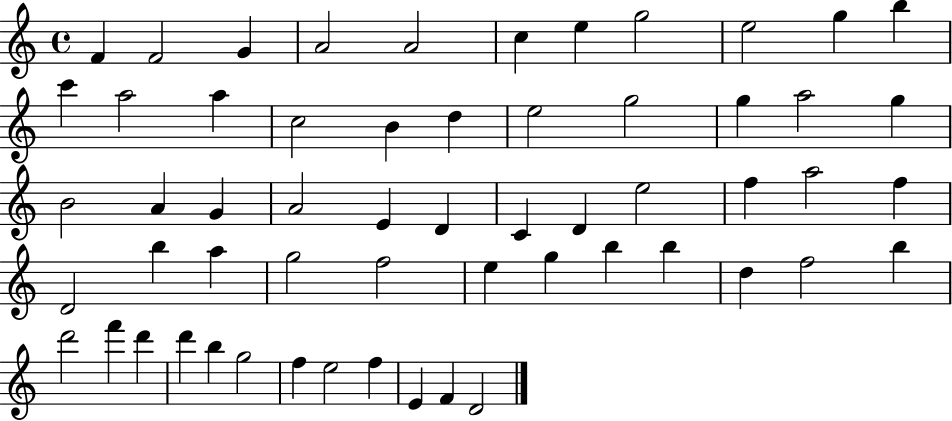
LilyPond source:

{
  \clef treble
  \time 4/4
  \defaultTimeSignature
  \key c \major
  f'4 f'2 g'4 | a'2 a'2 | c''4 e''4 g''2 | e''2 g''4 b''4 | \break c'''4 a''2 a''4 | c''2 b'4 d''4 | e''2 g''2 | g''4 a''2 g''4 | \break b'2 a'4 g'4 | a'2 e'4 d'4 | c'4 d'4 e''2 | f''4 a''2 f''4 | \break d'2 b''4 a''4 | g''2 f''2 | e''4 g''4 b''4 b''4 | d''4 f''2 b''4 | \break d'''2 f'''4 d'''4 | d'''4 b''4 g''2 | f''4 e''2 f''4 | e'4 f'4 d'2 | \break \bar "|."
}